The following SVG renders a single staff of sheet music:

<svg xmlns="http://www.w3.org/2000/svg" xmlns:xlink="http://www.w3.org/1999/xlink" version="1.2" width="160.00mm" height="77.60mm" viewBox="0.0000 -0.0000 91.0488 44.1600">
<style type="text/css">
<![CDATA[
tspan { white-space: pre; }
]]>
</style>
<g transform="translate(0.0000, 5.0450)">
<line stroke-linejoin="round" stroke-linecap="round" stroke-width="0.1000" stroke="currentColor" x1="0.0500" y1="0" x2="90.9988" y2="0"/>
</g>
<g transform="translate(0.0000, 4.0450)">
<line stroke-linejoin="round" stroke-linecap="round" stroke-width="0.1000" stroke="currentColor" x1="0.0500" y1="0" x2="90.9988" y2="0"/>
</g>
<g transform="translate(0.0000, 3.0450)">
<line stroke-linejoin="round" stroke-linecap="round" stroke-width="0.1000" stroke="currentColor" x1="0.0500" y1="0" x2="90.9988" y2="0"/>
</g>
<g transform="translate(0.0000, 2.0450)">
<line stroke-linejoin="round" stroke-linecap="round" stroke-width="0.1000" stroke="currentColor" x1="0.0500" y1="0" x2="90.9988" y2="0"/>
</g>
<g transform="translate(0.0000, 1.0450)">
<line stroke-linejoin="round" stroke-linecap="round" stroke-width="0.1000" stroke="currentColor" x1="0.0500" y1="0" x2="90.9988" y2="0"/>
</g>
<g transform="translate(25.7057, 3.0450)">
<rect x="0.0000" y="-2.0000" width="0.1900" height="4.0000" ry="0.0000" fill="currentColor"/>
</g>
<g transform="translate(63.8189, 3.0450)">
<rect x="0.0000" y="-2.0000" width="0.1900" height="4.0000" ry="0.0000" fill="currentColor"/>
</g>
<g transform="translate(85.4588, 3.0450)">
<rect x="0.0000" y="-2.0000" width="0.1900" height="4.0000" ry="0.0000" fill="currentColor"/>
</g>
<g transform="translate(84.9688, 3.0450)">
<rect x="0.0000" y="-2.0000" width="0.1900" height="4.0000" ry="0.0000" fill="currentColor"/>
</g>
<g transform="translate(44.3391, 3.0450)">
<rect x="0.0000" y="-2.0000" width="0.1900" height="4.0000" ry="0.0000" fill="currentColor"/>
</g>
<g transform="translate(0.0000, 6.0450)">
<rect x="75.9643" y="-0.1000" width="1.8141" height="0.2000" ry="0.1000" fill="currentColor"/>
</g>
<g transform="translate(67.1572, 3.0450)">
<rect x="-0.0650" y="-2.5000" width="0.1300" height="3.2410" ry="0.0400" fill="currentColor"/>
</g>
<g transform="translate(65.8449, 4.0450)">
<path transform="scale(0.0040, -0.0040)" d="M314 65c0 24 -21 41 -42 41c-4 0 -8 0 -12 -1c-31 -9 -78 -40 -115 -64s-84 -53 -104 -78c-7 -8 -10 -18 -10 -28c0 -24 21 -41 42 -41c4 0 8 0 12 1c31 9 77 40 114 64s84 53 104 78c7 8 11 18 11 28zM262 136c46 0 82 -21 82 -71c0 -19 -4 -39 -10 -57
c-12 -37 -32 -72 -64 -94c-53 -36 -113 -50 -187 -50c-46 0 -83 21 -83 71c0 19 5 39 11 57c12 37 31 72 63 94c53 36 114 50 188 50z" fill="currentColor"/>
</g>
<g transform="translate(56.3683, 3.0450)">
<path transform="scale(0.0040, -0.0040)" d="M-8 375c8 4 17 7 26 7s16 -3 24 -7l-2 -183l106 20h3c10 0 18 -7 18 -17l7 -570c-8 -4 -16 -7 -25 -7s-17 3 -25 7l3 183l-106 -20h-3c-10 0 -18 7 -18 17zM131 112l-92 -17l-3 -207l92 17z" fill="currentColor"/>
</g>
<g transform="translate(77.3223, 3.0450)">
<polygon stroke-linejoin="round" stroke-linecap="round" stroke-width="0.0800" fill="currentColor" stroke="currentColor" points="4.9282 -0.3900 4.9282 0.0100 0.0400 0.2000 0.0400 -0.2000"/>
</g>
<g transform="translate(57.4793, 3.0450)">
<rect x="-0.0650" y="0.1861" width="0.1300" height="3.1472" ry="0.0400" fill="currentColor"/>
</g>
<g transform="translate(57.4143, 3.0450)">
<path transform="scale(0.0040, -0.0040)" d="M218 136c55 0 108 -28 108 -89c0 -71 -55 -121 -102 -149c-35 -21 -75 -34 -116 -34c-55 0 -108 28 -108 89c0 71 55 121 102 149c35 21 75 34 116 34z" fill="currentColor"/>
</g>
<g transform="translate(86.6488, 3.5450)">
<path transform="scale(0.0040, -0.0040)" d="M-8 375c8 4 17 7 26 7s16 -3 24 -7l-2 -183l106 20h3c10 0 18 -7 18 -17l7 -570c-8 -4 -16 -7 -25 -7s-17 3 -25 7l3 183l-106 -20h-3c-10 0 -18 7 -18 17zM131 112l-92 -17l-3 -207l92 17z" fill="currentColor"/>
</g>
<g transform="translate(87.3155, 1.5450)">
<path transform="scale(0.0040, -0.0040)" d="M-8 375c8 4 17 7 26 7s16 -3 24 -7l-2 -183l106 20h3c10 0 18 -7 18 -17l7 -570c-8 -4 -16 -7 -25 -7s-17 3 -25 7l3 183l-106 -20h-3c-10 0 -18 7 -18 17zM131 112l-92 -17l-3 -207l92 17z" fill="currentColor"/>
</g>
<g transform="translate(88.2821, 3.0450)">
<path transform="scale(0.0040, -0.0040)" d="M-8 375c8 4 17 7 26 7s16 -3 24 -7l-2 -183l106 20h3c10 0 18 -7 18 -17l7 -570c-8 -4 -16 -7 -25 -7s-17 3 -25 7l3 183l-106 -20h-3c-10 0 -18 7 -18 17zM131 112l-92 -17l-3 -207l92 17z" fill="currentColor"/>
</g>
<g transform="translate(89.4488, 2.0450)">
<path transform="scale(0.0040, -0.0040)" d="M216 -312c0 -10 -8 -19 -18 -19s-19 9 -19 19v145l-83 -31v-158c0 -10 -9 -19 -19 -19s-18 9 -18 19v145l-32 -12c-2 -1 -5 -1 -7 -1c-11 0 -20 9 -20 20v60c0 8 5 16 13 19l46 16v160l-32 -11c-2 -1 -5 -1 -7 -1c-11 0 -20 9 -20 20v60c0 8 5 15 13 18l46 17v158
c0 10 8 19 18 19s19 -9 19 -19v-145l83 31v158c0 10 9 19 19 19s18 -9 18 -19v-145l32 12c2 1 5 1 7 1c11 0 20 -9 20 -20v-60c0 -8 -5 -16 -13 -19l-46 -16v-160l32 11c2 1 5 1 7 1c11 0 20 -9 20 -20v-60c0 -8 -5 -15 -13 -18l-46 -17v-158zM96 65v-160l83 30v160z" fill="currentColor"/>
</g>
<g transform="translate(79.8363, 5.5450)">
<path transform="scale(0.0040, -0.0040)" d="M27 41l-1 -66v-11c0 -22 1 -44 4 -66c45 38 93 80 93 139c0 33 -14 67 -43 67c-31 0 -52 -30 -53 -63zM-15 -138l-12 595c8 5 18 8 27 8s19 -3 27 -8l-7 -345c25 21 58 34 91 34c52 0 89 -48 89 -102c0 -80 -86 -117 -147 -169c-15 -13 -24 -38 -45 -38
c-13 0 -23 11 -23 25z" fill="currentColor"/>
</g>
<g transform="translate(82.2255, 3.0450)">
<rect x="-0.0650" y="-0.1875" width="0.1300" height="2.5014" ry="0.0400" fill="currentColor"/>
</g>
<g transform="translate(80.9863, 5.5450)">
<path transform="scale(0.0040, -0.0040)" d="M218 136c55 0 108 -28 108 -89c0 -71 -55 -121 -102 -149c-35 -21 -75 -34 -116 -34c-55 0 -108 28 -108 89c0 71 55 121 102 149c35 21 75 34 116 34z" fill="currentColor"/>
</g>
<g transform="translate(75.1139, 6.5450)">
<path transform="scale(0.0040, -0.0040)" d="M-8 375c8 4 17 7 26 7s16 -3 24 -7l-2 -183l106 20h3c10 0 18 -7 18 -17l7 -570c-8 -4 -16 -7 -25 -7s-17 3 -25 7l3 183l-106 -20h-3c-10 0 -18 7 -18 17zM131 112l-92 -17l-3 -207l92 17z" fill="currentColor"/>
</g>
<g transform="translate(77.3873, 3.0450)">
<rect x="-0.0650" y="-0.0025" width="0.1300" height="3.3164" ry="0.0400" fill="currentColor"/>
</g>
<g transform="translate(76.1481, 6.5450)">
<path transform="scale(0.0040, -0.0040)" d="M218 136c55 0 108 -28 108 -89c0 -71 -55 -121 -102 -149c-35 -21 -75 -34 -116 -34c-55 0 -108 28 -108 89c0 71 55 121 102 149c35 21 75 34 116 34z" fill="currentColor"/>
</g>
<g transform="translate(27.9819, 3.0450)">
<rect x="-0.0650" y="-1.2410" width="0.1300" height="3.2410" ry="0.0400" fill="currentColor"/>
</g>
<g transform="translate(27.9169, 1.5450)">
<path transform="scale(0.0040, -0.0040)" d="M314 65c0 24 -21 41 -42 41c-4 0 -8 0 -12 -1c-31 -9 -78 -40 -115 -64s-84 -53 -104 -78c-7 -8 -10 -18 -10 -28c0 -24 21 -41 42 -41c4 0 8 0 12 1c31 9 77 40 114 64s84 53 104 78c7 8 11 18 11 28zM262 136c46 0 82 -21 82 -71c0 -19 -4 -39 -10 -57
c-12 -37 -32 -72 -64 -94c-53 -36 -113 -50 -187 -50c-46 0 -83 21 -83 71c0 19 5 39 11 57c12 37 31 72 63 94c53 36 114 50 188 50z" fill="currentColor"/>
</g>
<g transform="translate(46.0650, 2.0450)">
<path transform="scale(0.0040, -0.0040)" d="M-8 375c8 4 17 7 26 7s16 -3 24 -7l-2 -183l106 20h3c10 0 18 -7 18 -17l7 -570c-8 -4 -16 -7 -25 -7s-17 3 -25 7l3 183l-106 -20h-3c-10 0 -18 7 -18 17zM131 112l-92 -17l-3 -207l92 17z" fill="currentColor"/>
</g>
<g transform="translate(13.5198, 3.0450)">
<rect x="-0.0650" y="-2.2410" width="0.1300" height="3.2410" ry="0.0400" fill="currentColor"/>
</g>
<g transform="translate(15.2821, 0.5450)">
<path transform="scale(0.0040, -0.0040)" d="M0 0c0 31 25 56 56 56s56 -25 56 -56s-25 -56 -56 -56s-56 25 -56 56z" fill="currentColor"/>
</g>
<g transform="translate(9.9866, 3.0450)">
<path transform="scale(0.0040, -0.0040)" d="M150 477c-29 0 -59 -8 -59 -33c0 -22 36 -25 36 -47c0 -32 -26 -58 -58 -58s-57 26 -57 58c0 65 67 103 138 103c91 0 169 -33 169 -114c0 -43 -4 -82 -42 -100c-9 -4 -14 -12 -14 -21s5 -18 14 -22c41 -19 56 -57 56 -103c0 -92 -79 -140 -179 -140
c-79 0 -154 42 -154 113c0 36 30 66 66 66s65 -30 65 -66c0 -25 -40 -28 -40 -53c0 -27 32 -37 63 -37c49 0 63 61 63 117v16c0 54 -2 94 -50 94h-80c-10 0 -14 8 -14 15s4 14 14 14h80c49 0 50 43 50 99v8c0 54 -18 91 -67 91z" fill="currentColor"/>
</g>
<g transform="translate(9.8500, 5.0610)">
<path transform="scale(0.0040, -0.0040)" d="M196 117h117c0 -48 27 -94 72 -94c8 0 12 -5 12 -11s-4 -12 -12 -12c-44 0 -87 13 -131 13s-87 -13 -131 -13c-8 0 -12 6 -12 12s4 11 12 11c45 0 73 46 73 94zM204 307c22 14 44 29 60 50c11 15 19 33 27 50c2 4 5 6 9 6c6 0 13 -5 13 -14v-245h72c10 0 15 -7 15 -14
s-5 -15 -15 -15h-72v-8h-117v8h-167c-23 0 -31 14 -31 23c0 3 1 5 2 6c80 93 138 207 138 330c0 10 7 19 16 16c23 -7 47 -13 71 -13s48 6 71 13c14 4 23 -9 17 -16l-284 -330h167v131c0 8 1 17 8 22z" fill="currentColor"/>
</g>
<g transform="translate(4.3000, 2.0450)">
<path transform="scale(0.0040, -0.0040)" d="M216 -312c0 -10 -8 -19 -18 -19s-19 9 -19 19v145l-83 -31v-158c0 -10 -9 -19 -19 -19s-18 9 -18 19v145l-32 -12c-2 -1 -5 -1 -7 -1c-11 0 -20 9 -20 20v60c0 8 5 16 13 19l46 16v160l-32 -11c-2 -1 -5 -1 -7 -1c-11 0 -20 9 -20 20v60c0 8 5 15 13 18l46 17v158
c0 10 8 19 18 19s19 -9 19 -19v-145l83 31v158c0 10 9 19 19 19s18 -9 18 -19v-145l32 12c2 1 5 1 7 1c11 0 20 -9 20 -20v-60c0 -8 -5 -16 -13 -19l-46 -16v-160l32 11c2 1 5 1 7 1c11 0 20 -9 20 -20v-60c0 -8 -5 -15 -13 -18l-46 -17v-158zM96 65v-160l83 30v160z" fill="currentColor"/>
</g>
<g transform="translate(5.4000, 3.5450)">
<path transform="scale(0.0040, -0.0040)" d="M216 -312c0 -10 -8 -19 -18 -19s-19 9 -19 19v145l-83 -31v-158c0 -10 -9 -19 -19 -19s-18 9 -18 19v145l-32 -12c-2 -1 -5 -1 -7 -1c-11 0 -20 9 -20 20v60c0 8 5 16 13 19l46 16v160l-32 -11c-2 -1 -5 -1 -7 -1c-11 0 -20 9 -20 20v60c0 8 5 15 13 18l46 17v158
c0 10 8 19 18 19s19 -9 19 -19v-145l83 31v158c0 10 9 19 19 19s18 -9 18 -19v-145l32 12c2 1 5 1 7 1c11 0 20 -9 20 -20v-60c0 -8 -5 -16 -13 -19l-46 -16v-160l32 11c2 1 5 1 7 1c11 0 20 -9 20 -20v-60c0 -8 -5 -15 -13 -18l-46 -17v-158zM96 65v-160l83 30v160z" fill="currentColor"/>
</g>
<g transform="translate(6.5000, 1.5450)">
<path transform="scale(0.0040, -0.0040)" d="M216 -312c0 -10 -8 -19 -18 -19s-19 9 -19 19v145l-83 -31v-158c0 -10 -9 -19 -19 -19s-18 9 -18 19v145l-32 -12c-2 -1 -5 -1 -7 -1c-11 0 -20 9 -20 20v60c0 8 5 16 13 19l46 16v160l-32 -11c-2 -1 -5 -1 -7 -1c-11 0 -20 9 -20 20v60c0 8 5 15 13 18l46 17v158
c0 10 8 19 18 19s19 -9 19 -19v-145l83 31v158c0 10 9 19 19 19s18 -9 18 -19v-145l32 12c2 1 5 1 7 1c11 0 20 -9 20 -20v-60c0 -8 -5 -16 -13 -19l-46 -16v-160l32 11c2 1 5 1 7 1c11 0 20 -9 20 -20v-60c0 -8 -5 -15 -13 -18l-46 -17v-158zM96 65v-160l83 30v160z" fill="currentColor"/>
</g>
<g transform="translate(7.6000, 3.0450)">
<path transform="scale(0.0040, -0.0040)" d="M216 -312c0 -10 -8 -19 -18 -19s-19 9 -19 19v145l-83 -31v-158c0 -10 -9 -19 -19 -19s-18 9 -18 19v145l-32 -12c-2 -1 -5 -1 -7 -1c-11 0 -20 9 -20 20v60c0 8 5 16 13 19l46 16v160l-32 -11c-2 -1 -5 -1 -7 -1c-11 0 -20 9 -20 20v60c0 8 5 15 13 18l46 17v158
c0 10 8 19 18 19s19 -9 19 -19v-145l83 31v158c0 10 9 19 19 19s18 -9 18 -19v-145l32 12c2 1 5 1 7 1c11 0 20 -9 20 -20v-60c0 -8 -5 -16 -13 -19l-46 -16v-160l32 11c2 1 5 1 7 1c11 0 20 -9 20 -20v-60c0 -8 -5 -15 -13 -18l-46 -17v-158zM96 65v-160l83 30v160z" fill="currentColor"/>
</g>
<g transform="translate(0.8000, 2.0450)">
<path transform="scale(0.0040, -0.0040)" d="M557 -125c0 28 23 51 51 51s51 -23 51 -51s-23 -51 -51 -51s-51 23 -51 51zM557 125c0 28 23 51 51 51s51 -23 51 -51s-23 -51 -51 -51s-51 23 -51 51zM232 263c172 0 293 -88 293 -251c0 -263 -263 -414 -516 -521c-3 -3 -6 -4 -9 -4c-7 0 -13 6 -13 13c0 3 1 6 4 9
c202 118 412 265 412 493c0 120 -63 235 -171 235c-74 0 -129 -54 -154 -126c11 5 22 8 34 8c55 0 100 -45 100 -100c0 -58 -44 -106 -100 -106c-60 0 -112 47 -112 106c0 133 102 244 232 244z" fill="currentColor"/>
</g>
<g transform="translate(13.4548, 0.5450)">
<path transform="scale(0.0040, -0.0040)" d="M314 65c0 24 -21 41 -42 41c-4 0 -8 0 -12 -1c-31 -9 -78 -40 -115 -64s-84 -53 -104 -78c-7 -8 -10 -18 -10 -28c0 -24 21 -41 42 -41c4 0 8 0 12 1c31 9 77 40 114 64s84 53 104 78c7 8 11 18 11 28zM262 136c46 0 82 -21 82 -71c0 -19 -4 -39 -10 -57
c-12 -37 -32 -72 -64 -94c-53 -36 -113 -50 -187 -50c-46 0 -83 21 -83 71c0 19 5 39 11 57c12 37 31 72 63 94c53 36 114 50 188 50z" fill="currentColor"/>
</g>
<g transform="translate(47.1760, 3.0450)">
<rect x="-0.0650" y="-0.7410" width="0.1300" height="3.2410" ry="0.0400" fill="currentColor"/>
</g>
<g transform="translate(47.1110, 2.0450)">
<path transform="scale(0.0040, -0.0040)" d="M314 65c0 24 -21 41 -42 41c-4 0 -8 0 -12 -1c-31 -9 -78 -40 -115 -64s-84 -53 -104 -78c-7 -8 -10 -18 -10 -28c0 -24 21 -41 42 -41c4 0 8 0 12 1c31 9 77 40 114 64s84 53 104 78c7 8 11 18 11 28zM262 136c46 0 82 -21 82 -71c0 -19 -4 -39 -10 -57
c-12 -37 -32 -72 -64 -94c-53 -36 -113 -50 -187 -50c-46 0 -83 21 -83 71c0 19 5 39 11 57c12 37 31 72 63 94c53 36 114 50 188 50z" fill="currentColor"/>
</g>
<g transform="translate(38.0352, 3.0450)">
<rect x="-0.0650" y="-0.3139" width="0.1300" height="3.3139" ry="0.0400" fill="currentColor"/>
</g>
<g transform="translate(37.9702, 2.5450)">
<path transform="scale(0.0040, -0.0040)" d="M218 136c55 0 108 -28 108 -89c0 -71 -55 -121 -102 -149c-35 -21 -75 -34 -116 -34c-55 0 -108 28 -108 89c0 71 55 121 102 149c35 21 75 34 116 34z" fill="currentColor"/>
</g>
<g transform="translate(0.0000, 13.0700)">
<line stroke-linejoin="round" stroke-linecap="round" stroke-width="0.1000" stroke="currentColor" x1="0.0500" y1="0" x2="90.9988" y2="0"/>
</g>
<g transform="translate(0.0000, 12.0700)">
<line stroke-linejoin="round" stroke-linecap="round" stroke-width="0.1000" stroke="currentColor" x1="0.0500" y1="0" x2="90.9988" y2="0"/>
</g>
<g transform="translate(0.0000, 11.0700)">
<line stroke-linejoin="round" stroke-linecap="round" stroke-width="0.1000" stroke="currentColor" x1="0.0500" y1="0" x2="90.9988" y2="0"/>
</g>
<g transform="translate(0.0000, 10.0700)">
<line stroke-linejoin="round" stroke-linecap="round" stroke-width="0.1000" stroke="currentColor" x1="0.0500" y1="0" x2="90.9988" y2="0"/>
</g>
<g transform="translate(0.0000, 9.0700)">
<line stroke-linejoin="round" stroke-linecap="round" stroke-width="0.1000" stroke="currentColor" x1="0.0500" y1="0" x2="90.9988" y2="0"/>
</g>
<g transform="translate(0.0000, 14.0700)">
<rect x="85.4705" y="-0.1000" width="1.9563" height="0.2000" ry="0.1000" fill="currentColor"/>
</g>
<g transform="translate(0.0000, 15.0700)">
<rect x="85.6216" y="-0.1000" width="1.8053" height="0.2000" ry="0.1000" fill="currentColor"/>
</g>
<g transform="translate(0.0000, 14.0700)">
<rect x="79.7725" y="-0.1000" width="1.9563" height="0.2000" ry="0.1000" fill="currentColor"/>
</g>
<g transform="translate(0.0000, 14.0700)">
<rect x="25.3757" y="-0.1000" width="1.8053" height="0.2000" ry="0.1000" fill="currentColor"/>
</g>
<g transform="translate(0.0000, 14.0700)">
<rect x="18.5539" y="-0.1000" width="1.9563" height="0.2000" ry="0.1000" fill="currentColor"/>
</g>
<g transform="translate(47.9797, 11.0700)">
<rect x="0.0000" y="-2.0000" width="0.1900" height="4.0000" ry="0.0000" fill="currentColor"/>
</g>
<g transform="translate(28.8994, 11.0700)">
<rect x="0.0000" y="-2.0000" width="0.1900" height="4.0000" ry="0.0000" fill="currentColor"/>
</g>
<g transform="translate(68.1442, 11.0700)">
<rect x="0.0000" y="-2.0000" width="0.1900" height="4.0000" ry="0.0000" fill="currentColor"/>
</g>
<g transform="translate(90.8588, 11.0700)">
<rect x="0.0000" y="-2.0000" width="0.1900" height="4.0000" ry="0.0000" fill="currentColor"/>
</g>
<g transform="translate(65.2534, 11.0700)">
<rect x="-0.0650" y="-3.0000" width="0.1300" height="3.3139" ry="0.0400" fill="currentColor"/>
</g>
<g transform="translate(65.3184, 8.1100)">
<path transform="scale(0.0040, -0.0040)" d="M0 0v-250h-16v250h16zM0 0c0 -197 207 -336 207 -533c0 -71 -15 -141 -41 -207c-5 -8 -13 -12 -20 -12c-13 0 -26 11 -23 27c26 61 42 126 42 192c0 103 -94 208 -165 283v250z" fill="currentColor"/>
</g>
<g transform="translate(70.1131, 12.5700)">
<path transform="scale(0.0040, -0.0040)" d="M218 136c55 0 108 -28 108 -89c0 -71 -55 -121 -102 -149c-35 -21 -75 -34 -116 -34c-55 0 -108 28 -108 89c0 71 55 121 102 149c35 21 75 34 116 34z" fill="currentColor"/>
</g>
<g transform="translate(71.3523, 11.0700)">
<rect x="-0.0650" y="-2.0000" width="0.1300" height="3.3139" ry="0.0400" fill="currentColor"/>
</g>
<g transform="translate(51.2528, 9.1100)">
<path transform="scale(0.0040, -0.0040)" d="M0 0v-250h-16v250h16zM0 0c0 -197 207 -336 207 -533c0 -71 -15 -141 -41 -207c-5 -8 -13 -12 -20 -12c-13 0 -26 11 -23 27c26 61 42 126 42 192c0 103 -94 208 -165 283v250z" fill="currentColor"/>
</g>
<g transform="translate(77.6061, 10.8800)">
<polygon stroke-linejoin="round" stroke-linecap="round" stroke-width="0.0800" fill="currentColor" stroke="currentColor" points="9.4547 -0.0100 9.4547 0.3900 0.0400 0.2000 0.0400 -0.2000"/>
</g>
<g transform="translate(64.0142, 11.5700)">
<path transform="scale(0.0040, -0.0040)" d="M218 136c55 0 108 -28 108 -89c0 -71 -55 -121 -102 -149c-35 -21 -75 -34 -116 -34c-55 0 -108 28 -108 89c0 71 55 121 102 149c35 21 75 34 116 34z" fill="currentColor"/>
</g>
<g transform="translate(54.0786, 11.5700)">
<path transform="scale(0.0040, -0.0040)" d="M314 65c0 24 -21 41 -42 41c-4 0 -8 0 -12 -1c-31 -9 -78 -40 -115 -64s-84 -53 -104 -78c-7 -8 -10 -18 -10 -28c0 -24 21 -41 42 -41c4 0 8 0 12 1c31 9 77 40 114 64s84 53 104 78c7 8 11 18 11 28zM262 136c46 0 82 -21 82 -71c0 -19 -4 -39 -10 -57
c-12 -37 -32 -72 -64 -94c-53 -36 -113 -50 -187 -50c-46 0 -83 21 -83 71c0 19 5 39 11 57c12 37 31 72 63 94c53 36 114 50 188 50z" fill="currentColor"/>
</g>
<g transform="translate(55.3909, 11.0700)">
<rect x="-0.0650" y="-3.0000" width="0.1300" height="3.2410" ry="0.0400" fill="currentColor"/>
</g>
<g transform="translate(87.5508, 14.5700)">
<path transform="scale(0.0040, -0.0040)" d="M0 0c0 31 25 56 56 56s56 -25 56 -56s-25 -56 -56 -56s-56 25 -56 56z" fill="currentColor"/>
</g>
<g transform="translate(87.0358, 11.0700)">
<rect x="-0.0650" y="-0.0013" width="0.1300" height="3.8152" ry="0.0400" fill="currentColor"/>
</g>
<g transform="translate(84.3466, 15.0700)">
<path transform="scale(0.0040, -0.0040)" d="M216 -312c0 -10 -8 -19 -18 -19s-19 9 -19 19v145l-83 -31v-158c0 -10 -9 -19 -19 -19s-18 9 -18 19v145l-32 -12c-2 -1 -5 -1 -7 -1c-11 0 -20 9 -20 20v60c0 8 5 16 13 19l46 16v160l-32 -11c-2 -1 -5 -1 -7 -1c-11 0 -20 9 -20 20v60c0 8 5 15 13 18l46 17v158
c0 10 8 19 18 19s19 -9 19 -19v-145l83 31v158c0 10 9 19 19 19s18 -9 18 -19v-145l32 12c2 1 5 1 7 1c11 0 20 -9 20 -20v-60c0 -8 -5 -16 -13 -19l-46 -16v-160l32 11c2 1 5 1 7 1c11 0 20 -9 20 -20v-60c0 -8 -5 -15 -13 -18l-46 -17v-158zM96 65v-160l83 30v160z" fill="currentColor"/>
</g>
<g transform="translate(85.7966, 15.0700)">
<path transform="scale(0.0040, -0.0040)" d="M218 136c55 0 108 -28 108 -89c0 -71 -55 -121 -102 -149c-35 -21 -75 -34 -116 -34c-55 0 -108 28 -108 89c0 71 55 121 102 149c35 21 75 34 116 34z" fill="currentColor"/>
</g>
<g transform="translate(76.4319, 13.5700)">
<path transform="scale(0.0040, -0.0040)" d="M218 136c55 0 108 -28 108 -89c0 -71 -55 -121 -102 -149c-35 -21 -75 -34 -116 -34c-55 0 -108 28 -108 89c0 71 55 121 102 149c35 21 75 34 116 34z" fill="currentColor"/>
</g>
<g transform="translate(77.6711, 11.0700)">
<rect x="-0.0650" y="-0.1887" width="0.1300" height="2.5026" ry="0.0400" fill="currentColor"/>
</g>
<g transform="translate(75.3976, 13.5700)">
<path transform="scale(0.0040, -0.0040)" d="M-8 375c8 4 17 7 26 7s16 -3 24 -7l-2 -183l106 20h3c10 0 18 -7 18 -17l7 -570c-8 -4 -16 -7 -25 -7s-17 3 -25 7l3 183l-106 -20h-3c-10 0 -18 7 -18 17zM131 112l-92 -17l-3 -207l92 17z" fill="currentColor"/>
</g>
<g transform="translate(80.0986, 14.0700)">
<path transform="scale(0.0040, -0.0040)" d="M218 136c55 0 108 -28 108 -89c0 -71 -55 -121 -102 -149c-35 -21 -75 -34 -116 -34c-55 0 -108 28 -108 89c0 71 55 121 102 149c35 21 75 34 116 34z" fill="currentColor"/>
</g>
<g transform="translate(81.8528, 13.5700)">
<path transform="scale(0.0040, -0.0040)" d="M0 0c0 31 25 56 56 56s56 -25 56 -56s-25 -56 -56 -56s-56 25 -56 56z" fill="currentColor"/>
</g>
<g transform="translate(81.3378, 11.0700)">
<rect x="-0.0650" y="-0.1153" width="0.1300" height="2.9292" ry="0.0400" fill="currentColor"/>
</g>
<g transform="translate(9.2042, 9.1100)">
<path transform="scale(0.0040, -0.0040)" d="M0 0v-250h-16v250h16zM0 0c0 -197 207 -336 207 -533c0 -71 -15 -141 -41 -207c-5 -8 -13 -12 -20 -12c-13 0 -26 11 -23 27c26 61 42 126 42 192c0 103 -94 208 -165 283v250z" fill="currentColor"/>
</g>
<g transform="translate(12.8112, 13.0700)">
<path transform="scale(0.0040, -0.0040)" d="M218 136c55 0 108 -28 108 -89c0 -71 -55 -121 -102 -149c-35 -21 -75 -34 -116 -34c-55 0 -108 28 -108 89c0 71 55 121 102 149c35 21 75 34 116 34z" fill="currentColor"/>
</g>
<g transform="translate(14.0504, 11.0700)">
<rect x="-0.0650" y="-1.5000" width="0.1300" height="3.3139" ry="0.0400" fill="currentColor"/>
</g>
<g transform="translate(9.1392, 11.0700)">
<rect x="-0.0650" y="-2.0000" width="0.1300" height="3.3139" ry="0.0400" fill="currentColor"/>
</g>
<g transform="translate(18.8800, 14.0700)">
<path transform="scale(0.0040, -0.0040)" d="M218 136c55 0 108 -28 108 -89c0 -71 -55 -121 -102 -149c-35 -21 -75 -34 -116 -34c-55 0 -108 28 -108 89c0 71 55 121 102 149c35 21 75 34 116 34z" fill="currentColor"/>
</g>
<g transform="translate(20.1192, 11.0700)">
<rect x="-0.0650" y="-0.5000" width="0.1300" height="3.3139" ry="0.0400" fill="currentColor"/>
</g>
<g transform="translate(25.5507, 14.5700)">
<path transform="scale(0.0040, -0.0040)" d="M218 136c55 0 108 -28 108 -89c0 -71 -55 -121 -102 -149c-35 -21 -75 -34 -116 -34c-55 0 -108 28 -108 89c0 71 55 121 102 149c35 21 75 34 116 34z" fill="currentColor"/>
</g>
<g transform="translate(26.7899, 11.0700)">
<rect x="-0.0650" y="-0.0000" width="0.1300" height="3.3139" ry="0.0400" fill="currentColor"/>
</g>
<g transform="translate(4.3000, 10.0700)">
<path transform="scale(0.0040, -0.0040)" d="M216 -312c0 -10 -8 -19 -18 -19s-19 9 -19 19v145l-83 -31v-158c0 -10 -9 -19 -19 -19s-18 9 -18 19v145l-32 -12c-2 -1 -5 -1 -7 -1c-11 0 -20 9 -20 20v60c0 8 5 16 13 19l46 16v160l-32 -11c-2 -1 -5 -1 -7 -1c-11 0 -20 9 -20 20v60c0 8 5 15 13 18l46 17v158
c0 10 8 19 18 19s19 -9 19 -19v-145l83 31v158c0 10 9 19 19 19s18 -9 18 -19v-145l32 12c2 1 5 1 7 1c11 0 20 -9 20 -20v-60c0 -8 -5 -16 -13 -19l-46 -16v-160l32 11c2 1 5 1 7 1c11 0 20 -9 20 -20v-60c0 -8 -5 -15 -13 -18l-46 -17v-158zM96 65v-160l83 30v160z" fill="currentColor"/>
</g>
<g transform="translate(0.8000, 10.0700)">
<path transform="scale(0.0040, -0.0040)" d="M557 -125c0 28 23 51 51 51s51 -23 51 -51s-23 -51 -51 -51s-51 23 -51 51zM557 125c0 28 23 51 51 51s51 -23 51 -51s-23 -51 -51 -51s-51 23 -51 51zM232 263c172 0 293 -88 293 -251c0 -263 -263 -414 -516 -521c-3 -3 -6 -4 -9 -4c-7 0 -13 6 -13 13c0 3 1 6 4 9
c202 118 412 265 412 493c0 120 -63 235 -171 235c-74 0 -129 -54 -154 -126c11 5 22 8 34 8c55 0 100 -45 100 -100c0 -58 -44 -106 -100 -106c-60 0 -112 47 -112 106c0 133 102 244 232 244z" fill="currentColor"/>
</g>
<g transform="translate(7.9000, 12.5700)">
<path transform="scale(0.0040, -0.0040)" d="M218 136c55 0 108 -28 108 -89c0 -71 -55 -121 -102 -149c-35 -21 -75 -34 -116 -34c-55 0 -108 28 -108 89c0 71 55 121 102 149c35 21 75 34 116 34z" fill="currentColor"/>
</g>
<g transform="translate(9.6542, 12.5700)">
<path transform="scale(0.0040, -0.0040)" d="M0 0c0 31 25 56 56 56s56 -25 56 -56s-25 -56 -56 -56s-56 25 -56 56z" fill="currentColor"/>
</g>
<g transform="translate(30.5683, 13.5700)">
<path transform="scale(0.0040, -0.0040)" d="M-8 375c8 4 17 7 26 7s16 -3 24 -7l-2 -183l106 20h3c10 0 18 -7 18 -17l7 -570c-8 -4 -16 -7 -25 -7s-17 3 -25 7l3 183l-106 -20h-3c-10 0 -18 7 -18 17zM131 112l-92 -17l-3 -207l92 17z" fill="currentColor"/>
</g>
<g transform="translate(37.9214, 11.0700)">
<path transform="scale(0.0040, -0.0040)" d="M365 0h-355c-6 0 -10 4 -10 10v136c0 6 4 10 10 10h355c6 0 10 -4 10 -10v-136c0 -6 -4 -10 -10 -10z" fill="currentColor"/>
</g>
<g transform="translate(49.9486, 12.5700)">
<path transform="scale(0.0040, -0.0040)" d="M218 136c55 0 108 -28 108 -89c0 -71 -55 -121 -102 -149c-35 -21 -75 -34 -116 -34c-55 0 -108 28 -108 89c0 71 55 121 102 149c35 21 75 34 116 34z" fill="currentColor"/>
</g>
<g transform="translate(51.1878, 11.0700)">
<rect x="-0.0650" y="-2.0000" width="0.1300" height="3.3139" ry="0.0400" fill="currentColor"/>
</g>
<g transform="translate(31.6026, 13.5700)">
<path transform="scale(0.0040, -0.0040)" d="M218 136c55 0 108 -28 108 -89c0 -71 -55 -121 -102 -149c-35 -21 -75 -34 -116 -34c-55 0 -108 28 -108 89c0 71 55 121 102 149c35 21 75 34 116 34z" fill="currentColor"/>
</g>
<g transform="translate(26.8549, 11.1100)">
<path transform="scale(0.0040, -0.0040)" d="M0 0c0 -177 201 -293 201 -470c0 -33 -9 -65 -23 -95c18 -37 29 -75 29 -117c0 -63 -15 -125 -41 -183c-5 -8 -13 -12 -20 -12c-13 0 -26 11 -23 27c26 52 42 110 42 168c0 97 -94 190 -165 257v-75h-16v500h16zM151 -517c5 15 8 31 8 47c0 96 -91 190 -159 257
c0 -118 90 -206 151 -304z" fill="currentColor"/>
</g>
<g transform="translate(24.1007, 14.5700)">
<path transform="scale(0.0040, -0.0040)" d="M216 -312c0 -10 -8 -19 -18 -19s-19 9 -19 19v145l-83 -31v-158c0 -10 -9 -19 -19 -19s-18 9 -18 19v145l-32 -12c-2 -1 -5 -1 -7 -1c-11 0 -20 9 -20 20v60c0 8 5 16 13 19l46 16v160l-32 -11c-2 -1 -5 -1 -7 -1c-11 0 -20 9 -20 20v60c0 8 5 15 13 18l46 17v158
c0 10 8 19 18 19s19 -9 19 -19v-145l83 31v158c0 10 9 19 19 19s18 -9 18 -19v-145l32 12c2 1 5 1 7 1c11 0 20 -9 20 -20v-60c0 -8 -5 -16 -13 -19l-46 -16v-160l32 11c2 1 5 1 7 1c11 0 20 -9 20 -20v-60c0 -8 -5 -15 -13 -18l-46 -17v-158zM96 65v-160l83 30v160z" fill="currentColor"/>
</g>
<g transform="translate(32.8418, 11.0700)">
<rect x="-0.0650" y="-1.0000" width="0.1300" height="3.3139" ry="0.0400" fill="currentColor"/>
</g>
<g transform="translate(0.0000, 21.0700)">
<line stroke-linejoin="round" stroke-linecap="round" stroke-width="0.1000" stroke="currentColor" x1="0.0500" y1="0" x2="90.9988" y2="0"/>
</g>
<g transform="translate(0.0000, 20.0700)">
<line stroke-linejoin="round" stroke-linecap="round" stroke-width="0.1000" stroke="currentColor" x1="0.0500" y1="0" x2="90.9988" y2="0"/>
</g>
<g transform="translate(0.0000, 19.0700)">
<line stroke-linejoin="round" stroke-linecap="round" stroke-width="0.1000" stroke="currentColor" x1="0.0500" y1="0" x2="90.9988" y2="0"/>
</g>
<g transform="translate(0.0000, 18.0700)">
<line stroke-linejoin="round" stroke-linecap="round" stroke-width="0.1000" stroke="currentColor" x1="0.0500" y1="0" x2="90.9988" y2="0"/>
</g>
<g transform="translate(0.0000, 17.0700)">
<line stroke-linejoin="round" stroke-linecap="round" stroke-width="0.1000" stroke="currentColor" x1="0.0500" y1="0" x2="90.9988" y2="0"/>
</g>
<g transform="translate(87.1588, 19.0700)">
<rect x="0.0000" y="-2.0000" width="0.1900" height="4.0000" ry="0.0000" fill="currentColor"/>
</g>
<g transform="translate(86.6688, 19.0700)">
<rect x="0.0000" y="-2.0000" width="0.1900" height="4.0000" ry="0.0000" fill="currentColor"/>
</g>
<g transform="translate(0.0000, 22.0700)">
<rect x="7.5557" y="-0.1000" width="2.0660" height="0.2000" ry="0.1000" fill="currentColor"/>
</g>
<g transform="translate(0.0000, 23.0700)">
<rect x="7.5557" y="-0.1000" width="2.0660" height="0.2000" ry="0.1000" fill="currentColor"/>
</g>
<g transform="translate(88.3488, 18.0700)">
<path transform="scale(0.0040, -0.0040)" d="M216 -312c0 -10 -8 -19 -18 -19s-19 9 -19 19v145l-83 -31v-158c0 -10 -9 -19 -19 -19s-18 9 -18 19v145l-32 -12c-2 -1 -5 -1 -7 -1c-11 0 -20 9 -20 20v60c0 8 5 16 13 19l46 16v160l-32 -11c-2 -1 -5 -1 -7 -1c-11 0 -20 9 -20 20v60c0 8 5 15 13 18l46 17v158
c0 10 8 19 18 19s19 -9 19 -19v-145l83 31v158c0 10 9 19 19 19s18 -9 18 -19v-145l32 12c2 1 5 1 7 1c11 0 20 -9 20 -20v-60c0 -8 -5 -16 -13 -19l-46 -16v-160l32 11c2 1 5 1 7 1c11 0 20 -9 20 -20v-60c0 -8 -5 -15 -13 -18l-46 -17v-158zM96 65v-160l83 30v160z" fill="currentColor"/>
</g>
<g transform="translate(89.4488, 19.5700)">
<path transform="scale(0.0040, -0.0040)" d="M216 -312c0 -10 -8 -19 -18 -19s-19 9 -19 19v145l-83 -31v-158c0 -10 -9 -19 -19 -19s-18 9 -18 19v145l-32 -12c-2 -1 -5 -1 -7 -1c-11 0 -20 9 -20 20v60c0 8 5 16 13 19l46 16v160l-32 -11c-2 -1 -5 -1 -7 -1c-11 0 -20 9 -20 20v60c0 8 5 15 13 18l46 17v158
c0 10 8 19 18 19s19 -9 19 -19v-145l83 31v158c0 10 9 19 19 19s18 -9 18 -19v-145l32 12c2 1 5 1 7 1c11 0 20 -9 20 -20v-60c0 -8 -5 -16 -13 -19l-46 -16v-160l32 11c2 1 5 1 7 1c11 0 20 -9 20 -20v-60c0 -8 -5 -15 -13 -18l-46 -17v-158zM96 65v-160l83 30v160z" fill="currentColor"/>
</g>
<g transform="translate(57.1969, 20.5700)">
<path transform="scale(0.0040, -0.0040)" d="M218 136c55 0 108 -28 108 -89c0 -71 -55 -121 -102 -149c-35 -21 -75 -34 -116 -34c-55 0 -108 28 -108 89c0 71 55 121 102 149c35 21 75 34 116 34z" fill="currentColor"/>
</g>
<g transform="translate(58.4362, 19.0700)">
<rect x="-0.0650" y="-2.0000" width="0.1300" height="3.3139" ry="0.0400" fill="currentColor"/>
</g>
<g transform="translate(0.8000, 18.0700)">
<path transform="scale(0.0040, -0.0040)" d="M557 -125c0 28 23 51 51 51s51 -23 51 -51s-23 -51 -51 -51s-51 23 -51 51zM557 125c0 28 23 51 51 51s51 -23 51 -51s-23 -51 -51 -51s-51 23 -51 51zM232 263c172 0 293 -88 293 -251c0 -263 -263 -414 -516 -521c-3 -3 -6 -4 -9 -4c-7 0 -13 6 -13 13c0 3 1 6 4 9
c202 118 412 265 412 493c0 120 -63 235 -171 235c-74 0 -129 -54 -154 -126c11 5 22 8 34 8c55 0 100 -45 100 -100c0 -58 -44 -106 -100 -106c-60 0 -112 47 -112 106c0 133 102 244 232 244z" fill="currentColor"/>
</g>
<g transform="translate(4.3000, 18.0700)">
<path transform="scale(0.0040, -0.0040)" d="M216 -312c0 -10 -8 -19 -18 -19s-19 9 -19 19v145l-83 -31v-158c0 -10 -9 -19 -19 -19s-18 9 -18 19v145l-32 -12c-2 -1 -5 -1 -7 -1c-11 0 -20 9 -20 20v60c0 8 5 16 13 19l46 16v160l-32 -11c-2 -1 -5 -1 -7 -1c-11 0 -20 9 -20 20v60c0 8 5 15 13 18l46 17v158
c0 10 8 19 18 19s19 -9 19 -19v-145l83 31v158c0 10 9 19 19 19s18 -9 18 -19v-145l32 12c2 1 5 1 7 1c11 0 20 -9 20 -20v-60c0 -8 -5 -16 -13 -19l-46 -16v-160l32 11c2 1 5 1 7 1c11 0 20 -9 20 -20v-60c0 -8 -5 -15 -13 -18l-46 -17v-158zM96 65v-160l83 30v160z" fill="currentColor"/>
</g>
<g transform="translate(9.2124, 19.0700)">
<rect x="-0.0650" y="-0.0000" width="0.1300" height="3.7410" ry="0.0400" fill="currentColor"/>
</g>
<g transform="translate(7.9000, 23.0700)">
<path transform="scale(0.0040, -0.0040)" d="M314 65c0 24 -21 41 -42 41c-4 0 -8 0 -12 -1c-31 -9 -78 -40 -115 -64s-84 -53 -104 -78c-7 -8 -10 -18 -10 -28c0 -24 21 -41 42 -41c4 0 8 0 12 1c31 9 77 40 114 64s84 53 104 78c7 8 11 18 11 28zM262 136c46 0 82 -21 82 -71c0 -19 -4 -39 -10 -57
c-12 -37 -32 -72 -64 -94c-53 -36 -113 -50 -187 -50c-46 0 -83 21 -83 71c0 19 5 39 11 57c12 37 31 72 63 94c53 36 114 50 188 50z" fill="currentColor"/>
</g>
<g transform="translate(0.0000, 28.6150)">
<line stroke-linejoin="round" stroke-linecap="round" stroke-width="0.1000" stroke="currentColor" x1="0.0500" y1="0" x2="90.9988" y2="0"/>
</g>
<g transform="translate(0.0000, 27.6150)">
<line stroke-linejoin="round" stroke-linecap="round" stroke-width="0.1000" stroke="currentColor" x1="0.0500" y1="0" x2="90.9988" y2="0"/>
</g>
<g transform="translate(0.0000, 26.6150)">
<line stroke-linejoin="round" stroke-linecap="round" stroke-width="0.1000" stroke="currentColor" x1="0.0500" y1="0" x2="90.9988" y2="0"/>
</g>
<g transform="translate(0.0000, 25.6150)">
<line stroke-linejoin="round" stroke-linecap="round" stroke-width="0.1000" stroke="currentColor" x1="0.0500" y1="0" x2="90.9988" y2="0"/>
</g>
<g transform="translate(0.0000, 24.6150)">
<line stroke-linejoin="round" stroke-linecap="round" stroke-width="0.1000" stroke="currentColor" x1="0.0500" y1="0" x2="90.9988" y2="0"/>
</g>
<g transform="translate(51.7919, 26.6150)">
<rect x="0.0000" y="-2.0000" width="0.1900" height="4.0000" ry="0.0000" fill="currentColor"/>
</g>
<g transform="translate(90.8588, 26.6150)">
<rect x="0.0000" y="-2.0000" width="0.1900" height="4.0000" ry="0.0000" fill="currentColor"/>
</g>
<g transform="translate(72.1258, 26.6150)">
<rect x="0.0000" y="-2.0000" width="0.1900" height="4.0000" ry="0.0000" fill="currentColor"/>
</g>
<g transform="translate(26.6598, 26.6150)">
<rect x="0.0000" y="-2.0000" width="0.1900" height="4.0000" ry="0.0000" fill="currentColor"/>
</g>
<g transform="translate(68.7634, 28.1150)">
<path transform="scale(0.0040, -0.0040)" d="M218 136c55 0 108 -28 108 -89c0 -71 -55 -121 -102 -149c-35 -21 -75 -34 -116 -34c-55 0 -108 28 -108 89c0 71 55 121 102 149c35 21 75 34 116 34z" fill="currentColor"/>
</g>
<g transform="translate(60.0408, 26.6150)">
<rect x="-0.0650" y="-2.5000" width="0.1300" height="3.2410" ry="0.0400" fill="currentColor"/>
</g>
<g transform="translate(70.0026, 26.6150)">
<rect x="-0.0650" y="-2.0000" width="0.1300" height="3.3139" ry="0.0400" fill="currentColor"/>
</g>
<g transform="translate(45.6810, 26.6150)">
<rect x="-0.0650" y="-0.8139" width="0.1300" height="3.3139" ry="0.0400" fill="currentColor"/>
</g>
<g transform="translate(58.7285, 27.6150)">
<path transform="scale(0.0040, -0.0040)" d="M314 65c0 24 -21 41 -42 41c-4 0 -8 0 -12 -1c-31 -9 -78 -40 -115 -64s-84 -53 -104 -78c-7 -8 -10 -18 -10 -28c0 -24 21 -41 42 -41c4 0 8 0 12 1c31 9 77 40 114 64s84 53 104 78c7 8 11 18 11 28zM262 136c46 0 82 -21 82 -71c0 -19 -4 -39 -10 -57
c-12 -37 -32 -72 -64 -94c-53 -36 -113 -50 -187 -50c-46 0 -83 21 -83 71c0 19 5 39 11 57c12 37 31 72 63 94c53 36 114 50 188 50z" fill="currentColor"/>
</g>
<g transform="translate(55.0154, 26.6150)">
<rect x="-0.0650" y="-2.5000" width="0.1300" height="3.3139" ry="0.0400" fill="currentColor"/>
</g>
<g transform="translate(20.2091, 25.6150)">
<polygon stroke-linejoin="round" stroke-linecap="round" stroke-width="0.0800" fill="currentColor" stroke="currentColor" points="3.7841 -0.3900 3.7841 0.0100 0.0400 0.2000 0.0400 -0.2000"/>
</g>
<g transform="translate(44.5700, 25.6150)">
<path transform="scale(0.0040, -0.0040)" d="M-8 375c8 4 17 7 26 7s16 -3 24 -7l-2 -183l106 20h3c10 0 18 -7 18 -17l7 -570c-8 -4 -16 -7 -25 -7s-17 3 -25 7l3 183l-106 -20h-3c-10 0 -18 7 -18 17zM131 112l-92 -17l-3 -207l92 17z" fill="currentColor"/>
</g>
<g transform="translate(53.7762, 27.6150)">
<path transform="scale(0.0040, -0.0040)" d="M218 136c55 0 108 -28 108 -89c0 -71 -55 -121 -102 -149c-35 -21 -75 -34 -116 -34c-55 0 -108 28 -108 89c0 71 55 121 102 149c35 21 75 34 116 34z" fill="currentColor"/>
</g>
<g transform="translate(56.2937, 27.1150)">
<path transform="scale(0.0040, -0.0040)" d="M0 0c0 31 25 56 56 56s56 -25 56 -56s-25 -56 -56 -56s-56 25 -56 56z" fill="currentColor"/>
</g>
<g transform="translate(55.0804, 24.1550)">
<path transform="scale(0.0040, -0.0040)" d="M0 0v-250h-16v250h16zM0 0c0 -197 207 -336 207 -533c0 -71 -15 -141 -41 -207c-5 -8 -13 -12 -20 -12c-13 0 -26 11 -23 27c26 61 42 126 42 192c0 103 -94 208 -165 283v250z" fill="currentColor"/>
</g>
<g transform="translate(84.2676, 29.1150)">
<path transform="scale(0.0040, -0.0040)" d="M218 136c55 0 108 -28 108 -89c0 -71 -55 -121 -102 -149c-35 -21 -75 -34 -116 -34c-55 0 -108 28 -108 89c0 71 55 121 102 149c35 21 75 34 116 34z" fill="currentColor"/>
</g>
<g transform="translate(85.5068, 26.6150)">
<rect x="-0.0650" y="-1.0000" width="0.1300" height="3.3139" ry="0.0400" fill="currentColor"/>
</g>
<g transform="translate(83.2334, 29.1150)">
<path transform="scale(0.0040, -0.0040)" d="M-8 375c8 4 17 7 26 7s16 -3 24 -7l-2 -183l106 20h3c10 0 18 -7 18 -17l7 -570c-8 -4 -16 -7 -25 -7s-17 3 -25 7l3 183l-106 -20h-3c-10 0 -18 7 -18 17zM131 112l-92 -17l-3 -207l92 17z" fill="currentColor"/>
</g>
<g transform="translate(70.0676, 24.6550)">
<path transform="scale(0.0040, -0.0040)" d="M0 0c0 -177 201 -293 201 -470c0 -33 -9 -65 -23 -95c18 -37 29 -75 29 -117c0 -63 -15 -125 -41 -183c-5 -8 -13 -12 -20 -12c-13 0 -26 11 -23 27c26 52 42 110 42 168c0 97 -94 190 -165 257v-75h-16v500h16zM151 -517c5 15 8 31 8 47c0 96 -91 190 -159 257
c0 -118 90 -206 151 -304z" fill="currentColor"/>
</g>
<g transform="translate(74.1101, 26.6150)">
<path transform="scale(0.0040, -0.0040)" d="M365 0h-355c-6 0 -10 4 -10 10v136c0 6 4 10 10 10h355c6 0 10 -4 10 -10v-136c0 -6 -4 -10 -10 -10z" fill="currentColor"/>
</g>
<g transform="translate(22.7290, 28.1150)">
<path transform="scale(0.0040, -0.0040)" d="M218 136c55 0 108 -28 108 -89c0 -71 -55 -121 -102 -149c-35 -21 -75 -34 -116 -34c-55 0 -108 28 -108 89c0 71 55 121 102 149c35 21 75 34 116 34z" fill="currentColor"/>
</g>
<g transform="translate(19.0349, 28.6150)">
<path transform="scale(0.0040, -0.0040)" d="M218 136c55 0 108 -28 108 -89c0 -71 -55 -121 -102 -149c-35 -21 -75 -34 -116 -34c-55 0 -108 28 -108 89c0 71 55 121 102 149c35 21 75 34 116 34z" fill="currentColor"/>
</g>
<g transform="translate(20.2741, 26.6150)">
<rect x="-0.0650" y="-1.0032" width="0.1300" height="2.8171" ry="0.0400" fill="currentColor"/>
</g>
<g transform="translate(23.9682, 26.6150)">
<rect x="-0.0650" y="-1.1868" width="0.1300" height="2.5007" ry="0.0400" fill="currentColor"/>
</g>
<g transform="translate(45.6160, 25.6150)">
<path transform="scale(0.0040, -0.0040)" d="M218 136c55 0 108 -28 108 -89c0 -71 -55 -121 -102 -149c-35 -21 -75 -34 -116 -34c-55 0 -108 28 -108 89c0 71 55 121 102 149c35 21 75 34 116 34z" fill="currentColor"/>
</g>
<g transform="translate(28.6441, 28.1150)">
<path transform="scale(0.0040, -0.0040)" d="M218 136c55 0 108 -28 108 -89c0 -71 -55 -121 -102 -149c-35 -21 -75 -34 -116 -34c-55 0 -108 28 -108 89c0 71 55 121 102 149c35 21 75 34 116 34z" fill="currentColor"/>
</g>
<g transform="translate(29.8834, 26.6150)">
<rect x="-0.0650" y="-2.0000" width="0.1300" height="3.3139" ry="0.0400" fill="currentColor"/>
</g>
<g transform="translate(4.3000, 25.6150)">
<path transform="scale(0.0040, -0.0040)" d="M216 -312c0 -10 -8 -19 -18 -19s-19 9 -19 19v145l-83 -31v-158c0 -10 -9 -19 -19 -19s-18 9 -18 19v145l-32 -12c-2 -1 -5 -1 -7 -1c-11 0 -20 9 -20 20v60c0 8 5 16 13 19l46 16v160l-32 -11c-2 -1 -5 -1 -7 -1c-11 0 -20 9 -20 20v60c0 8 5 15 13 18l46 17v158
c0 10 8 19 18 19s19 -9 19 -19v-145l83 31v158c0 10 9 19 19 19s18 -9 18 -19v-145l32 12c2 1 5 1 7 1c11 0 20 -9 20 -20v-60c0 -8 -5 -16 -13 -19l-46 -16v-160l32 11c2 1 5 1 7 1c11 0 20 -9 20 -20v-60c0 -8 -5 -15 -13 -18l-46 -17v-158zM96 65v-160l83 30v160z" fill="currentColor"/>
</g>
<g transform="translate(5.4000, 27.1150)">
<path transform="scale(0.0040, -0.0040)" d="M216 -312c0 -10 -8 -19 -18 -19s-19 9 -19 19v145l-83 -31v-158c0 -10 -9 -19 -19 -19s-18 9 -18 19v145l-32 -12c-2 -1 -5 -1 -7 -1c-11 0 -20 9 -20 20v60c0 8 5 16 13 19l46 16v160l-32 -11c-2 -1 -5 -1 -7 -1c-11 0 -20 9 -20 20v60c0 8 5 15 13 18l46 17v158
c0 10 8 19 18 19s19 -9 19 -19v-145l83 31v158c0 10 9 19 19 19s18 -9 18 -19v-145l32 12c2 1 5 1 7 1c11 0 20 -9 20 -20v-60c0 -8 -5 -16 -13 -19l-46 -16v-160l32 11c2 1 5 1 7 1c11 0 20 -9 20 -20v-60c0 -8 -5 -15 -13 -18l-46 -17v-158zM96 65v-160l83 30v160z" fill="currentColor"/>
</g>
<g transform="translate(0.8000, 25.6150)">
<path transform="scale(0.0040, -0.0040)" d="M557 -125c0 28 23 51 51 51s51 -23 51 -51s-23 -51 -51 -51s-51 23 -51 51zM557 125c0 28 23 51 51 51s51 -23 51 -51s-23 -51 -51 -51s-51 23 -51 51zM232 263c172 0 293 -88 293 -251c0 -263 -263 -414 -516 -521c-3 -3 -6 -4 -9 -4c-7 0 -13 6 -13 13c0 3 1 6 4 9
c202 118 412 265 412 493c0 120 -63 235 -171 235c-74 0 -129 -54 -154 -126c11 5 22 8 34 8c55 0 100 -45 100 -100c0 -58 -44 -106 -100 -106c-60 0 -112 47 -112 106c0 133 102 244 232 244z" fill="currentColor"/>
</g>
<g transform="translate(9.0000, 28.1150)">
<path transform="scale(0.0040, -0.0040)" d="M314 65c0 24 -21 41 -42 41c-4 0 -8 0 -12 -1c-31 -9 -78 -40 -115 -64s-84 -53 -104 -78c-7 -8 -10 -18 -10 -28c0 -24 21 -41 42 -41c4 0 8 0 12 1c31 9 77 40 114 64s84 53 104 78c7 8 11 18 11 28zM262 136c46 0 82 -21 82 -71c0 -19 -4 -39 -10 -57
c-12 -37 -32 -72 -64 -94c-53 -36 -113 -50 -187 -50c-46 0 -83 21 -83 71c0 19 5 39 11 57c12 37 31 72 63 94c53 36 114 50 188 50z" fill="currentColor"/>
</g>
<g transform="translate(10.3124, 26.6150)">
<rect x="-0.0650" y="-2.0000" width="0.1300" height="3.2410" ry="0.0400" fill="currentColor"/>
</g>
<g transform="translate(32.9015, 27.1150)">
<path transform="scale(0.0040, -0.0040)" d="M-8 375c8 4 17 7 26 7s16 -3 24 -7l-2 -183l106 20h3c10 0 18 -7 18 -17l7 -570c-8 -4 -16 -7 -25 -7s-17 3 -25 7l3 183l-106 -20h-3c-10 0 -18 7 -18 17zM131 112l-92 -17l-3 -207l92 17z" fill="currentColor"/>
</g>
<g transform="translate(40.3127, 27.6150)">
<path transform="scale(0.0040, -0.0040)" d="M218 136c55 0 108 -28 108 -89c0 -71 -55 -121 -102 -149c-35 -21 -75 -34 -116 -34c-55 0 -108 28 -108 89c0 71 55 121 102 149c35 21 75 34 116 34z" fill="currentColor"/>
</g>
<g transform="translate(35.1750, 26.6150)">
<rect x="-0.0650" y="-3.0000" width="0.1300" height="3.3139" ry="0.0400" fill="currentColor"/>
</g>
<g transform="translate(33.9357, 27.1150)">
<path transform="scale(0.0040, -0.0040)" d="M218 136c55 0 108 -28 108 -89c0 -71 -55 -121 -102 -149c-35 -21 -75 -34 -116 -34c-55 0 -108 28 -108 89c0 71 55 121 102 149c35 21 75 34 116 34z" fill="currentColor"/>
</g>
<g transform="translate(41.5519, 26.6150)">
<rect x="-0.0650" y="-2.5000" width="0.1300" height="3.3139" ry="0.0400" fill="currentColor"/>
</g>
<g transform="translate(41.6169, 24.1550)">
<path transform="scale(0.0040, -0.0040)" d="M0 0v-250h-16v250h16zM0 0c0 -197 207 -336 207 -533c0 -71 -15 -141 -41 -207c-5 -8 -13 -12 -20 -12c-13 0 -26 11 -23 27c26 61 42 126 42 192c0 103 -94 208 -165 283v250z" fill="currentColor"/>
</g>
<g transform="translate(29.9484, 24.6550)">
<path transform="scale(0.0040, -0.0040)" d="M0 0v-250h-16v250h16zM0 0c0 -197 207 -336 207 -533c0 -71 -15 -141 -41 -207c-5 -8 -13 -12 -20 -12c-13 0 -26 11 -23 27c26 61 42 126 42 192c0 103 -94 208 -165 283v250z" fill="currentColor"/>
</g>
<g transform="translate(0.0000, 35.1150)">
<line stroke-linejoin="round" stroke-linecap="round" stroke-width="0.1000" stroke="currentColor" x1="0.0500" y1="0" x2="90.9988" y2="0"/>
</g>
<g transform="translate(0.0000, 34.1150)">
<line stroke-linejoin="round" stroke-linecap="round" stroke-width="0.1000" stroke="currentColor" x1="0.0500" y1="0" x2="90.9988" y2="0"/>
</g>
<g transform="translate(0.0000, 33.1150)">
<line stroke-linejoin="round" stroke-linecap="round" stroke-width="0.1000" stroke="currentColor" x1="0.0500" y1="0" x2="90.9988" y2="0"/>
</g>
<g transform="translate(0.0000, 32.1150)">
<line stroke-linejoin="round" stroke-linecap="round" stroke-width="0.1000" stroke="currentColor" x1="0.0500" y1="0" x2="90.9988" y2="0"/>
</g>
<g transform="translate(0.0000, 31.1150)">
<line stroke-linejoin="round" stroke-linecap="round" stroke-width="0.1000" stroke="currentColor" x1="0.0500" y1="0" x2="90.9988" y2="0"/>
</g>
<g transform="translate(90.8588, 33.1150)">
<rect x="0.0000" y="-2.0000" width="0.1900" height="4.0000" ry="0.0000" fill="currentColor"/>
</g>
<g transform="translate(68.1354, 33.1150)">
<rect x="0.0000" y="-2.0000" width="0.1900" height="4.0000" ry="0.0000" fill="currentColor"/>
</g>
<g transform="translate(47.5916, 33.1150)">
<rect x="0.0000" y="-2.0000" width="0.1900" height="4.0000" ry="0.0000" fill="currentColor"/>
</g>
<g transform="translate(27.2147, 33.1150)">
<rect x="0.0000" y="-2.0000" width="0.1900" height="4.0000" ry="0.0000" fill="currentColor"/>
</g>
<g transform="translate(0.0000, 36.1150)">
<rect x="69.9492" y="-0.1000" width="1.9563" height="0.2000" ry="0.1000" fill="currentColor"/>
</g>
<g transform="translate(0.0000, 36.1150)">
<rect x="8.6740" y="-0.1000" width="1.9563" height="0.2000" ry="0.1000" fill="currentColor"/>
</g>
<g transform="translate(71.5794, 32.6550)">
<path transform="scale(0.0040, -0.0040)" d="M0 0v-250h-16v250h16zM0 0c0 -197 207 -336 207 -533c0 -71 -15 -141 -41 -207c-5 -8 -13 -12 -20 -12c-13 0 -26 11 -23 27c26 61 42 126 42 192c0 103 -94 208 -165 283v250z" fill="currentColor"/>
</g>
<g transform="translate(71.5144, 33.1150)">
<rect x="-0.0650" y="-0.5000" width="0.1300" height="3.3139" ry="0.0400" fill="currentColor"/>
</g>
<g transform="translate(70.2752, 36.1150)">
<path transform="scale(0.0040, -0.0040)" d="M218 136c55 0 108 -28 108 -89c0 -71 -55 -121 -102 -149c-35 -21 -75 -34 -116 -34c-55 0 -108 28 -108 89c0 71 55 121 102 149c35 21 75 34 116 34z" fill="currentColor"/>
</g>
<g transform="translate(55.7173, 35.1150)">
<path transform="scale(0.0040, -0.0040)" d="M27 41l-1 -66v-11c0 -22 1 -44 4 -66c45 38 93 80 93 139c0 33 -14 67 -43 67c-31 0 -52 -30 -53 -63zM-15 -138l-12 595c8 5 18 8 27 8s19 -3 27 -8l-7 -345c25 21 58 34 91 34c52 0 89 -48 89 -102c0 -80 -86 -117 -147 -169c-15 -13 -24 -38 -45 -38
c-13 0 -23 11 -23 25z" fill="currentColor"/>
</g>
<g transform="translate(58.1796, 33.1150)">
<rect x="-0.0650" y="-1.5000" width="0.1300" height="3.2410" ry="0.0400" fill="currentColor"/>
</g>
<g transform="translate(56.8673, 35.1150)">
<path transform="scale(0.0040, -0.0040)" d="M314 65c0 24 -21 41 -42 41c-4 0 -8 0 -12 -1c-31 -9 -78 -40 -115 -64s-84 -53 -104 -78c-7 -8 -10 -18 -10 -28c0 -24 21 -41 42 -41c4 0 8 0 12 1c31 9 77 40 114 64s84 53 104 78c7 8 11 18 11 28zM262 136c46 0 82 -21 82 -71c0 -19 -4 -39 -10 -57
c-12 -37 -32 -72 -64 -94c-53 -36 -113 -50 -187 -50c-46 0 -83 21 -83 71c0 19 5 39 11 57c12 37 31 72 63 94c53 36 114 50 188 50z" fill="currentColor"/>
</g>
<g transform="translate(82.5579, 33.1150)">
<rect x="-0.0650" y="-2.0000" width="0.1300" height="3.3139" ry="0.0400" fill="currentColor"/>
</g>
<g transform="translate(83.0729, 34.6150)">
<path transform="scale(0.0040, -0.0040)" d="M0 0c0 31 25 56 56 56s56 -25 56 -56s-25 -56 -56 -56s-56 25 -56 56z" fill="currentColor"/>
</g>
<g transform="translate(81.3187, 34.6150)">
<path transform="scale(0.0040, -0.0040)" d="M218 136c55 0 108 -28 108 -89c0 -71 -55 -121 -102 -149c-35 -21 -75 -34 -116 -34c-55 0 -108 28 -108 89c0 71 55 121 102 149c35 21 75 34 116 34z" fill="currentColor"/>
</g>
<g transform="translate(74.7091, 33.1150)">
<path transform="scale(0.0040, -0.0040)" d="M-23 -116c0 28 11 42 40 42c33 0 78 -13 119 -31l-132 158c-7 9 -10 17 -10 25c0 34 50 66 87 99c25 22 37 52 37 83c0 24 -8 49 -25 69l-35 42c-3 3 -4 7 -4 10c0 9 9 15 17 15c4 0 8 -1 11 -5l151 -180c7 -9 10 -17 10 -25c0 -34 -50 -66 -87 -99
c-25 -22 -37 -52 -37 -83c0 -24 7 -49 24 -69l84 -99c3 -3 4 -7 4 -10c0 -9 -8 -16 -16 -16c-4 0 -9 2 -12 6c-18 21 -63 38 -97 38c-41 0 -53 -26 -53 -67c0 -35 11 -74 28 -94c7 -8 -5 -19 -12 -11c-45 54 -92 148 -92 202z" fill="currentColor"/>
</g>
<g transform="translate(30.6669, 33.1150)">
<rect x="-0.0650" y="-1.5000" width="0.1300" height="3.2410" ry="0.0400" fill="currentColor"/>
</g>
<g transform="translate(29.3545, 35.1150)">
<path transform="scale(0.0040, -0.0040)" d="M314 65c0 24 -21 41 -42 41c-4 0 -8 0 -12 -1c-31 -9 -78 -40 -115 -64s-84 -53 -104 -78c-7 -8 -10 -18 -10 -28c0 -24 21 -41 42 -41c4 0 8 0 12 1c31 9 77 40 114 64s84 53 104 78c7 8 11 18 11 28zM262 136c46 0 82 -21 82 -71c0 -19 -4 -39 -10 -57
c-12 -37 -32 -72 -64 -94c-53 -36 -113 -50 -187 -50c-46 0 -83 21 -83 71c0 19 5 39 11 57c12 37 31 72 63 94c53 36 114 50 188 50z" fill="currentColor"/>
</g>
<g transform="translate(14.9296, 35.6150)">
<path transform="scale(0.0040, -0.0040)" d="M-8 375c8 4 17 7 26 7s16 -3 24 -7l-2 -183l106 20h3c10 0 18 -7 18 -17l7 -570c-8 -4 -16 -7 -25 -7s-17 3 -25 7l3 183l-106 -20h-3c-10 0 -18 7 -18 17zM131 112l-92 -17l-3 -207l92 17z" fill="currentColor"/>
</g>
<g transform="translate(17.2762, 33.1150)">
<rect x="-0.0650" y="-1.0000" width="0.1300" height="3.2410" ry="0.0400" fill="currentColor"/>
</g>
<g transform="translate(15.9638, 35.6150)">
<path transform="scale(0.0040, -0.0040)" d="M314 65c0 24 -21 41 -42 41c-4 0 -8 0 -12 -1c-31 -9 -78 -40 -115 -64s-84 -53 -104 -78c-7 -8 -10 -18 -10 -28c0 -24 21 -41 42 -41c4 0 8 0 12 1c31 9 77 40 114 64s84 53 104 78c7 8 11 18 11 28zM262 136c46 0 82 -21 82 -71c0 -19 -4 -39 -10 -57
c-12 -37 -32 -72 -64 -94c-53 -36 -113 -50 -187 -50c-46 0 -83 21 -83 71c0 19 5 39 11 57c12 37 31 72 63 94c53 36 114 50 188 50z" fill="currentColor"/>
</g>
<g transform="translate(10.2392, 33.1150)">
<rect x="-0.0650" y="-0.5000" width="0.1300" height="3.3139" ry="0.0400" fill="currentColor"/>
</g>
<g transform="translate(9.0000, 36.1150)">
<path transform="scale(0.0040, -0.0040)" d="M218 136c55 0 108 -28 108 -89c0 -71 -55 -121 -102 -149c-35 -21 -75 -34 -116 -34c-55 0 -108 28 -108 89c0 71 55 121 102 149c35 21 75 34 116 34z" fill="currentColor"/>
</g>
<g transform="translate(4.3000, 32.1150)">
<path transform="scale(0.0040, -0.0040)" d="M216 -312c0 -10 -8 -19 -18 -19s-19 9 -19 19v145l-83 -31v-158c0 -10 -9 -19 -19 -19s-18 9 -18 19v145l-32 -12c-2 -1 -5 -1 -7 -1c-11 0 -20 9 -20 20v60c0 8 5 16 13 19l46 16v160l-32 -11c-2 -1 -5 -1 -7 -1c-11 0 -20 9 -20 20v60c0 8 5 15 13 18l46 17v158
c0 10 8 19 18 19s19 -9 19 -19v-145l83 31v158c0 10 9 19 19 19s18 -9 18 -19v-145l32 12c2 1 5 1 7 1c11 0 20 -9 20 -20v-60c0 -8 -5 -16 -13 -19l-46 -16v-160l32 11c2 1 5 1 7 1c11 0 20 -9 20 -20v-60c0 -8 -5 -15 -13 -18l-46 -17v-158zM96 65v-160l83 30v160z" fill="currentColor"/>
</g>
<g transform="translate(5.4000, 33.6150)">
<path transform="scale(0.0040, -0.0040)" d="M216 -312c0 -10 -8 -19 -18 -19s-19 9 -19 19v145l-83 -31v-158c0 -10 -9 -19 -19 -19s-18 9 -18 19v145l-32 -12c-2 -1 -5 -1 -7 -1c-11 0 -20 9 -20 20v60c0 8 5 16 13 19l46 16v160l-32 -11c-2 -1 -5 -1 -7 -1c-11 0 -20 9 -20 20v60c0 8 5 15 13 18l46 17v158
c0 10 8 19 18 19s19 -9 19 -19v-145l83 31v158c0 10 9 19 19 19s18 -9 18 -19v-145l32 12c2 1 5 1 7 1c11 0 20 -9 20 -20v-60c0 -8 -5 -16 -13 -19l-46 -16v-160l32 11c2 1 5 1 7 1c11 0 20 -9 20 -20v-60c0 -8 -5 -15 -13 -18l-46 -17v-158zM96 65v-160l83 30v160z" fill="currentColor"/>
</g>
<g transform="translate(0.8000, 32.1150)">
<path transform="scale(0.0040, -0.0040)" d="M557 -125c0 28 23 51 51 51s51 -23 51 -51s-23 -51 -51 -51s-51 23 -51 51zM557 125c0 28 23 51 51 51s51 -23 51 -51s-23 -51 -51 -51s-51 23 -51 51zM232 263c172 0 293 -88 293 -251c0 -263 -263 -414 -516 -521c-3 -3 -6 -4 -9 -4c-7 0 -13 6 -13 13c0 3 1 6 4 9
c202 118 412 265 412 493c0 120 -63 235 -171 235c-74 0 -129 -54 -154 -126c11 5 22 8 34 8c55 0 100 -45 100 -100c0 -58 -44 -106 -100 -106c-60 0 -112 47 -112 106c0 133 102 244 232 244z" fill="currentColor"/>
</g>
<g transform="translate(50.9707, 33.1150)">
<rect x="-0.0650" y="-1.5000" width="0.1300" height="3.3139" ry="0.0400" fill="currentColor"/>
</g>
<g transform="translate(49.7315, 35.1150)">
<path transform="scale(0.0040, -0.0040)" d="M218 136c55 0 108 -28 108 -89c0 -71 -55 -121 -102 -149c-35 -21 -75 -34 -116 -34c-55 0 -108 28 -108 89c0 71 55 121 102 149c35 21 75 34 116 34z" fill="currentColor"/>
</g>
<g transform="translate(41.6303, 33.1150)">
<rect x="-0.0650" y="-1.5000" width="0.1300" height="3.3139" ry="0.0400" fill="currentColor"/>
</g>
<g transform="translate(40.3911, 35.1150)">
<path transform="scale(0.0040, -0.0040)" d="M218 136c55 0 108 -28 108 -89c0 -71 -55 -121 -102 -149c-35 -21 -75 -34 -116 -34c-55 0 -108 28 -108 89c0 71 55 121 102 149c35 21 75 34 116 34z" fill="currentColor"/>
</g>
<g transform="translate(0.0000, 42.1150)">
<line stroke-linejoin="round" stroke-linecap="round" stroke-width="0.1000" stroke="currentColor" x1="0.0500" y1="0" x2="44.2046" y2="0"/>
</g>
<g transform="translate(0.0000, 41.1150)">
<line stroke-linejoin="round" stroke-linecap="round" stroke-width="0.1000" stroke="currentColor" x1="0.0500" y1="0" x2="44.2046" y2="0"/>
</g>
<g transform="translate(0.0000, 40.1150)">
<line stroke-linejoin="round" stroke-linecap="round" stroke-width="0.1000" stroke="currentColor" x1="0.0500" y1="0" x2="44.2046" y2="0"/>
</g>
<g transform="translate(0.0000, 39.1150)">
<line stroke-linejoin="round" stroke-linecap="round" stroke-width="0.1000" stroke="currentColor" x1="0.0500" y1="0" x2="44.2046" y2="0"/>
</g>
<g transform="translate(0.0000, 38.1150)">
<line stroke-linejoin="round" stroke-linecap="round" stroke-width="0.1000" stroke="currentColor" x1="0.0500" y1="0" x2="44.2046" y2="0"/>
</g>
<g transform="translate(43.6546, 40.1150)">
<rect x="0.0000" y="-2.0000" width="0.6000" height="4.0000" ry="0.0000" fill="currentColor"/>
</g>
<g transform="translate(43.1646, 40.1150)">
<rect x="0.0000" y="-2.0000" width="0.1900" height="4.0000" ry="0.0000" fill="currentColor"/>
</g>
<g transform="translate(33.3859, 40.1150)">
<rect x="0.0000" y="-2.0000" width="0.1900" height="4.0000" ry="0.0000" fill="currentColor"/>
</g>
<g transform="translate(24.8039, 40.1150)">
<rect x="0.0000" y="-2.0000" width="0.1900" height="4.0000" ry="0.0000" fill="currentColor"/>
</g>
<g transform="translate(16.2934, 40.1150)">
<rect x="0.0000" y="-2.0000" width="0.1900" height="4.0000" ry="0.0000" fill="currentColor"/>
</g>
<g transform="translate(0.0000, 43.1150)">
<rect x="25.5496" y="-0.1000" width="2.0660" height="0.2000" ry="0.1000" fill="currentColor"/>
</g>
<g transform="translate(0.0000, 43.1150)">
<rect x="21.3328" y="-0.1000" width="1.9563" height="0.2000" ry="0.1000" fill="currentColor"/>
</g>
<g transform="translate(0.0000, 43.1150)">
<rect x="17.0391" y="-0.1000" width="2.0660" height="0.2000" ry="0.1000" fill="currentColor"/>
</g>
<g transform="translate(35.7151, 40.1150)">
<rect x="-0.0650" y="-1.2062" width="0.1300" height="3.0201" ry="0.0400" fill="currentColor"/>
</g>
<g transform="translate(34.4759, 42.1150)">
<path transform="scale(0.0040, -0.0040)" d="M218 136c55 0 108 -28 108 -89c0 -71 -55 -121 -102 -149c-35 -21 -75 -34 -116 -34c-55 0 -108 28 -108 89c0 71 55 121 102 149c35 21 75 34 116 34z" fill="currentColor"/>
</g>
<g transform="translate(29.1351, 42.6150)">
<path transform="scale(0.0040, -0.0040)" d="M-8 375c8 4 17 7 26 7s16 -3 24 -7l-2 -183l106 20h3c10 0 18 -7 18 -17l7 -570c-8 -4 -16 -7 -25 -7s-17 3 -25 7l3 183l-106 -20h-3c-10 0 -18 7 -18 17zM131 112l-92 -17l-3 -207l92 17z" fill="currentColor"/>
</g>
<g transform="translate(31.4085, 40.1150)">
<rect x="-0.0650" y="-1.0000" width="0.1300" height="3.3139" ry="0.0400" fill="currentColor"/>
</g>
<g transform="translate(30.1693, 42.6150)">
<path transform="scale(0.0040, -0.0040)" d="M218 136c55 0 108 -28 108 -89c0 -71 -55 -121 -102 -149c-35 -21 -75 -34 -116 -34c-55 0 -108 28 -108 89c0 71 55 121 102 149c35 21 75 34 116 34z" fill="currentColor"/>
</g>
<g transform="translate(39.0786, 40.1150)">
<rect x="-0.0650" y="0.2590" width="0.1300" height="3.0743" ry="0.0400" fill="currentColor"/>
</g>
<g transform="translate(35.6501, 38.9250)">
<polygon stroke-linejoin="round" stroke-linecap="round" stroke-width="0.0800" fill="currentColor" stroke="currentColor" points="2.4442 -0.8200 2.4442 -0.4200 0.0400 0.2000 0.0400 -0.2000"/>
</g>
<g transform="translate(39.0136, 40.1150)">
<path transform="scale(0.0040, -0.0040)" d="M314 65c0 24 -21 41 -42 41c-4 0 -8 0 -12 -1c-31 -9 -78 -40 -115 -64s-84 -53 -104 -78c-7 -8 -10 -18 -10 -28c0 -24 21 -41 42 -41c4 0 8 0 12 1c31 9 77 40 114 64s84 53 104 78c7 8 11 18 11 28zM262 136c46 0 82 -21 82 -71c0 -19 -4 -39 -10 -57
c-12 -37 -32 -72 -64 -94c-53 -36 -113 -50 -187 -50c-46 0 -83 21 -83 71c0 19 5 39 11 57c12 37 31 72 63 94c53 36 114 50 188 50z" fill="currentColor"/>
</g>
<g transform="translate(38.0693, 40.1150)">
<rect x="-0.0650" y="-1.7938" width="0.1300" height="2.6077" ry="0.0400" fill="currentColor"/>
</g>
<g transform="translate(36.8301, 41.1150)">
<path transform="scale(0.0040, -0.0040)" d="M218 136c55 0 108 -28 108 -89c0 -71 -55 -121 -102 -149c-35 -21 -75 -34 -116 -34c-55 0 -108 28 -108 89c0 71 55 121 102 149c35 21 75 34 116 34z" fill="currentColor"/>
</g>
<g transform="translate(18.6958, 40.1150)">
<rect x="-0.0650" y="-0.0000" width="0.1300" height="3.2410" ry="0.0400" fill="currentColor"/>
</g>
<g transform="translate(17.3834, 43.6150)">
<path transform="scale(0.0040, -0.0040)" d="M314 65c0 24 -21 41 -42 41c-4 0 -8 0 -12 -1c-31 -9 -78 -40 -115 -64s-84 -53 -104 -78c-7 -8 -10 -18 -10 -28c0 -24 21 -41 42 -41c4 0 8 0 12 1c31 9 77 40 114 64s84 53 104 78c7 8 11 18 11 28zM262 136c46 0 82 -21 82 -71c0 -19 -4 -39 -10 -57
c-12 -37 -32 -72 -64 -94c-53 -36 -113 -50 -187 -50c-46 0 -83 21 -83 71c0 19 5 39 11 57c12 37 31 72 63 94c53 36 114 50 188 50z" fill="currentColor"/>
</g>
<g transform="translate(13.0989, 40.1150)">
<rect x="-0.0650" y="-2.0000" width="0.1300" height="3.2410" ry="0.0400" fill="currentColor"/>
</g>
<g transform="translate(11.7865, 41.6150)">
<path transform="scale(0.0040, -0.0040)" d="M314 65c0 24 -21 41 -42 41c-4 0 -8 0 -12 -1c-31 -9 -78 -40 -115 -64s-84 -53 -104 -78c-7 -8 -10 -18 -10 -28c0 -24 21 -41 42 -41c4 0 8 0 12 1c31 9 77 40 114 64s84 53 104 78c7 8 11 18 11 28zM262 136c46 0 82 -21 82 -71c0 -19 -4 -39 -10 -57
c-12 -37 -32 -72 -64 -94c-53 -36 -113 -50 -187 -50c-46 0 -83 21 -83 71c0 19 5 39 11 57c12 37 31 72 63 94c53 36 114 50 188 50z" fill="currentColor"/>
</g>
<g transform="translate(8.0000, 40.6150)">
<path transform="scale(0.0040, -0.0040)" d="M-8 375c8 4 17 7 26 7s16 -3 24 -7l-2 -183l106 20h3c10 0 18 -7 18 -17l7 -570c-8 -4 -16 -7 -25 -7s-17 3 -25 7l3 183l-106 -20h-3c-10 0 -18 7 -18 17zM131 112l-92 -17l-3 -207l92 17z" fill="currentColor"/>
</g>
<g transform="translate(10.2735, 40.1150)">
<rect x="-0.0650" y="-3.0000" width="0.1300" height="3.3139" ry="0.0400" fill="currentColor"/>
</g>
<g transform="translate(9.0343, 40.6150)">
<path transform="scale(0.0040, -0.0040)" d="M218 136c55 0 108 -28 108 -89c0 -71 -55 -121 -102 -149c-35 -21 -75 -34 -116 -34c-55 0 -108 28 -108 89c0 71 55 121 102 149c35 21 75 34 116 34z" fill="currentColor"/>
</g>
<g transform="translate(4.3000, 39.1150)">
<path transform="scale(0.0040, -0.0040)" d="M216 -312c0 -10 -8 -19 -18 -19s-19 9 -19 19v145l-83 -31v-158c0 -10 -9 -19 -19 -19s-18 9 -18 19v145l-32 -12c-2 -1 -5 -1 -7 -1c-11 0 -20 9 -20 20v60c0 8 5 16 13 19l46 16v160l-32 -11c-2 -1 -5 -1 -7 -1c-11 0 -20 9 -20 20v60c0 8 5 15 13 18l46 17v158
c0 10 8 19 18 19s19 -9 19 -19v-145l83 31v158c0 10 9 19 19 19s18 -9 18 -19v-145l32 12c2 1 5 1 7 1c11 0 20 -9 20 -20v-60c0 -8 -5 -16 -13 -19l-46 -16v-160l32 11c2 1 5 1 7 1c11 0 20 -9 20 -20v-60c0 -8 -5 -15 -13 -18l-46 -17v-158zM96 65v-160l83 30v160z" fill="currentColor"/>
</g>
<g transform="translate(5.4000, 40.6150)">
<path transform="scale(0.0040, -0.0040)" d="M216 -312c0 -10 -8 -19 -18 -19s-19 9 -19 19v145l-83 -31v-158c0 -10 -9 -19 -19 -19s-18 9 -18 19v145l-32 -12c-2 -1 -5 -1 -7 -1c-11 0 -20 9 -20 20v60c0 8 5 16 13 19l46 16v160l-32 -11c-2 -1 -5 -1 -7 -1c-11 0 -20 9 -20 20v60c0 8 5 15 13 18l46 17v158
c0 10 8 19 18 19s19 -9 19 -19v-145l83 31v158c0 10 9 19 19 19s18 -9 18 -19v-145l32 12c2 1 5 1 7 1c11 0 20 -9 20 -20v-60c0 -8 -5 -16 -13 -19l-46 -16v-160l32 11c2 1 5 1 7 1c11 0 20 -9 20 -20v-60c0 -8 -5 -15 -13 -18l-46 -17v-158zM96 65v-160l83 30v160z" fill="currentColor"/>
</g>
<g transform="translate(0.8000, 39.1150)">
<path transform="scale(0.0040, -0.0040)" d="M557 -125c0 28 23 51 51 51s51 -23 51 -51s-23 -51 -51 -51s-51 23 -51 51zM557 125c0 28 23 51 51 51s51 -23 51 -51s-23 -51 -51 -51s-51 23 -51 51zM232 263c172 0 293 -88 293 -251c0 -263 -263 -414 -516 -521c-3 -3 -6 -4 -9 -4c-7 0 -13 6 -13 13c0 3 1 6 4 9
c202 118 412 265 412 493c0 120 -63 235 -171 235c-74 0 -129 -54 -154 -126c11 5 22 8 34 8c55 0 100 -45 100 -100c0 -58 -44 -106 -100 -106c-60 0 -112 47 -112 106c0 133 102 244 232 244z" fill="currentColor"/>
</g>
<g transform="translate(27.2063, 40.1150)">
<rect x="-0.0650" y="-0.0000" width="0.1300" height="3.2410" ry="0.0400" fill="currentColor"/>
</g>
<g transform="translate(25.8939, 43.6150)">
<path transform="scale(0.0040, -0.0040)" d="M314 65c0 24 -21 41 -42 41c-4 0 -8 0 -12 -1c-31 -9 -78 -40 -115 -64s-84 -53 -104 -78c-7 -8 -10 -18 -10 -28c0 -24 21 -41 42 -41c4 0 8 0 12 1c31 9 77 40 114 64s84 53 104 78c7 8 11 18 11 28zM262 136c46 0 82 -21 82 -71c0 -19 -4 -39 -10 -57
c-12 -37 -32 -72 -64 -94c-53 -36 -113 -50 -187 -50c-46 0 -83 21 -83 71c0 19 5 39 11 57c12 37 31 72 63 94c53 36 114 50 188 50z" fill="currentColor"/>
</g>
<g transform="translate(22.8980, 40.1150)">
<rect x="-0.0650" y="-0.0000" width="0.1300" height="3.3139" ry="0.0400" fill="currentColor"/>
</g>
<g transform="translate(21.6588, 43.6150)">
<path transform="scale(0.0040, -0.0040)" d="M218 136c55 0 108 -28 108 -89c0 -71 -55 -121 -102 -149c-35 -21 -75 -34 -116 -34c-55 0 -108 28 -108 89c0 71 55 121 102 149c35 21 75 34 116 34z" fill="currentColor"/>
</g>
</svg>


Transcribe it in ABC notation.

X:1
T:
M:3/4
L:1/8
K:E clef=bass
B,6 | G,4 E,2 | =F,4 =D,2 | B,,4 =D,, _F,, ||
K:G clef=bass
A,,3/2 G,,2 E,,2 ^D,,/2 | =F,,2 z4 | A,, C,4 C, | A,,2 =F,, E,,3/2 ^C,,3/2 |
C,,4 A,,2 ||
K:Bm clef=bass
A,,4 G,, A,, | A,, =C,2 B,, =F,2 | B,,3/2 B,,4 A,,/2 | z4 =F,,2 |
E,,2 =F,,4 | G,,4 G,,2 | G,,2 _G,,4 | E,, z2 A,,3 |
=C,2 A,,4 | D,,4 D,,2 | D,,4 =F,,2 | G,, B,, D,4 |]